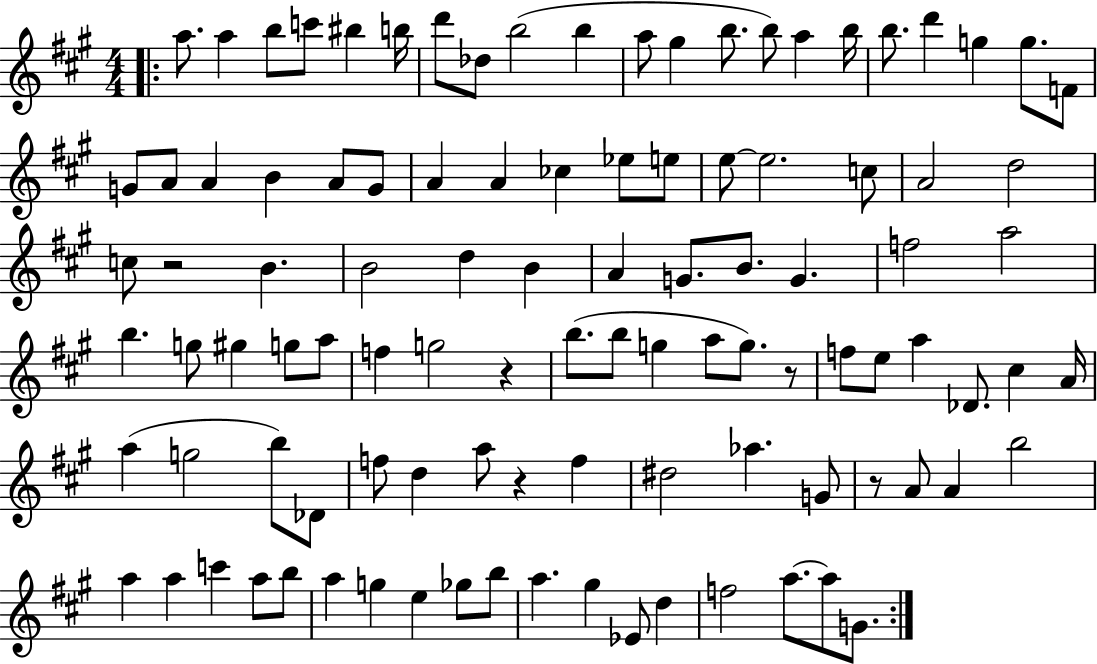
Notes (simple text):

A5/e. A5/q B5/e C6/e B#5/q B5/s D6/e Db5/e B5/h B5/q A5/e G#5/q B5/e. B5/e A5/q B5/s B5/e. D6/q G5/q G5/e. F4/e G4/e A4/e A4/q B4/q A4/e G4/e A4/q A4/q Cb5/q Eb5/e E5/e E5/e E5/h. C5/e A4/h D5/h C5/e R/h B4/q. B4/h D5/q B4/q A4/q G4/e. B4/e. G4/q. F5/h A5/h B5/q. G5/e G#5/q G5/e A5/e F5/q G5/h R/q B5/e. B5/e G5/q A5/e G5/e. R/e F5/e E5/e A5/q Db4/e. C#5/q A4/s A5/q G5/h B5/e Db4/e F5/e D5/q A5/e R/q F5/q D#5/h Ab5/q. G4/e R/e A4/e A4/q B5/h A5/q A5/q C6/q A5/e B5/e A5/q G5/q E5/q Gb5/e B5/e A5/q. G#5/q Eb4/e D5/q F5/h A5/e. A5/e G4/e.